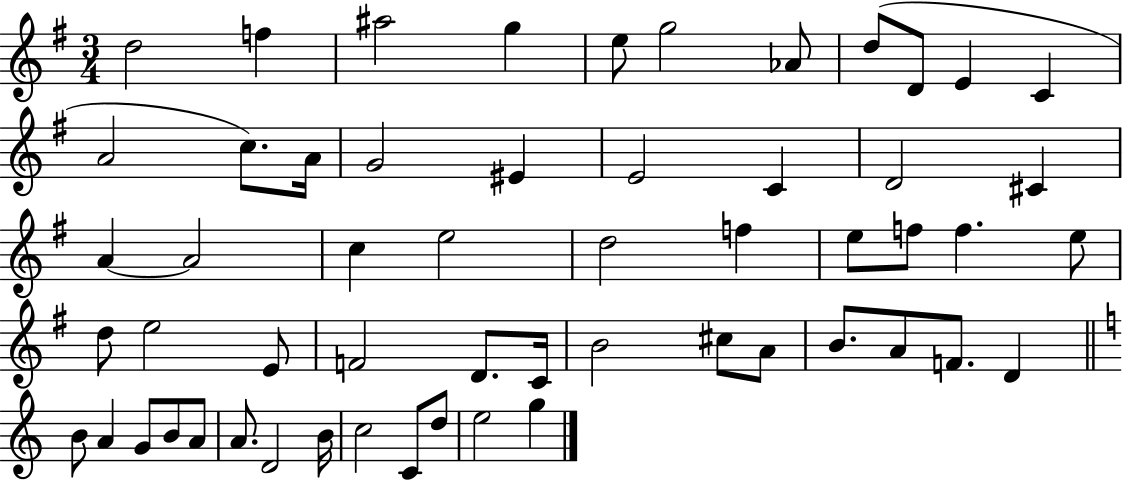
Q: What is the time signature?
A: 3/4